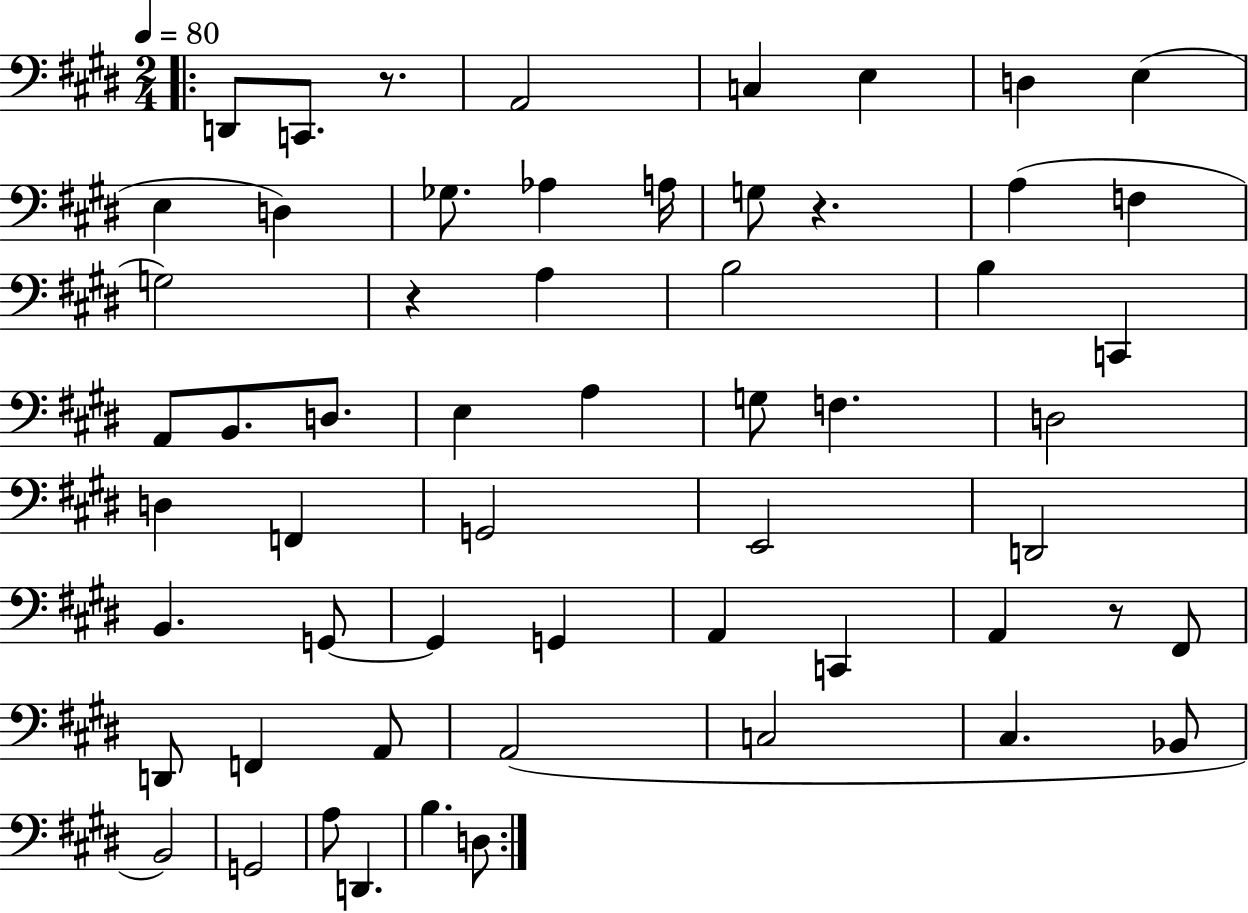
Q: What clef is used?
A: bass